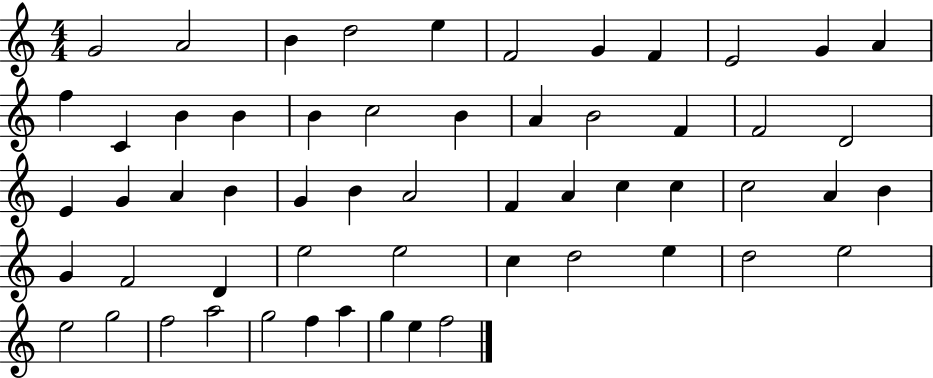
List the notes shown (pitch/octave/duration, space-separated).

G4/h A4/h B4/q D5/h E5/q F4/h G4/q F4/q E4/h G4/q A4/q F5/q C4/q B4/q B4/q B4/q C5/h B4/q A4/q B4/h F4/q F4/h D4/h E4/q G4/q A4/q B4/q G4/q B4/q A4/h F4/q A4/q C5/q C5/q C5/h A4/q B4/q G4/q F4/h D4/q E5/h E5/h C5/q D5/h E5/q D5/h E5/h E5/h G5/h F5/h A5/h G5/h F5/q A5/q G5/q E5/q F5/h